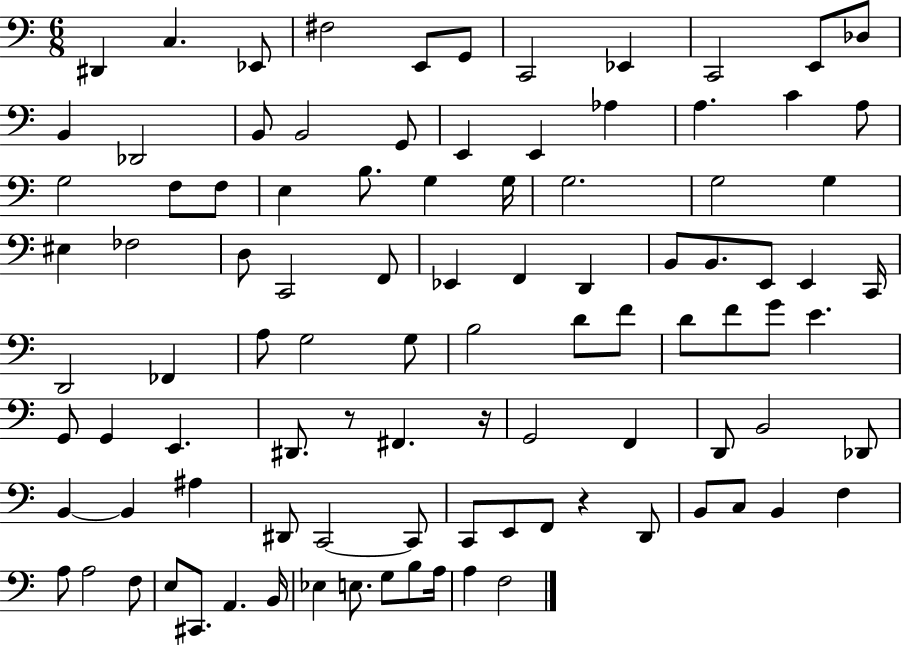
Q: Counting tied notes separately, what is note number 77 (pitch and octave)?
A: D2